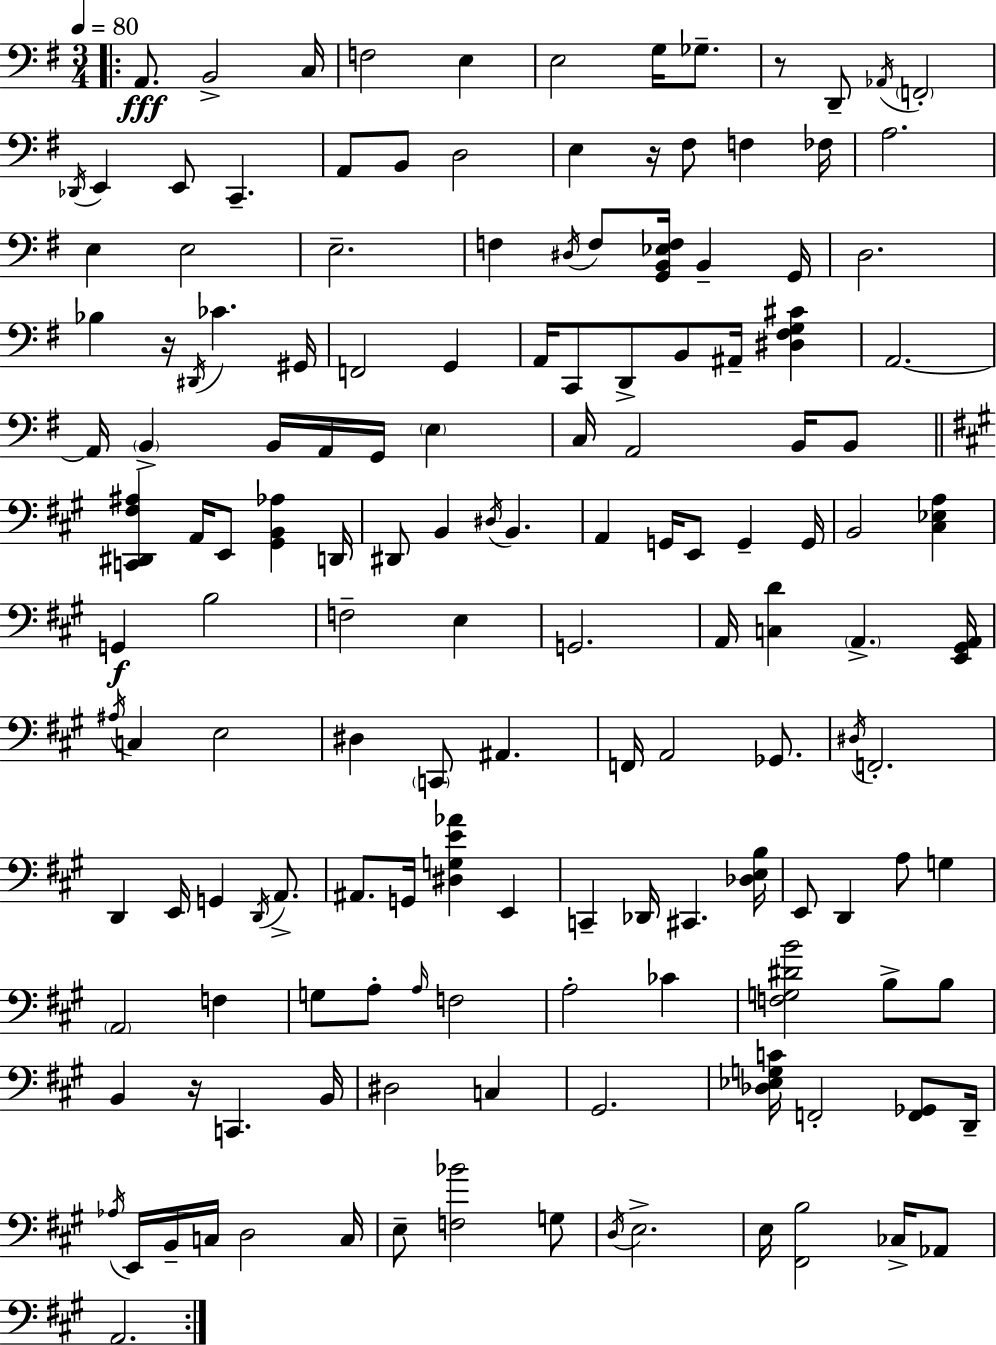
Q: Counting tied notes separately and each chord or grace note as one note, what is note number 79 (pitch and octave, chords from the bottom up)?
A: [C3,D4]